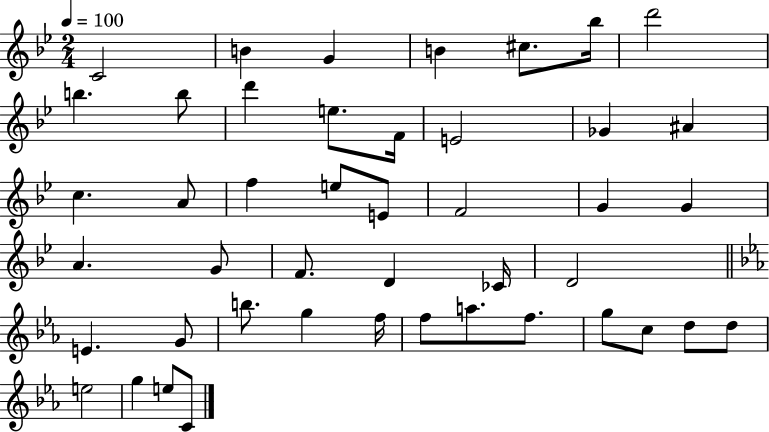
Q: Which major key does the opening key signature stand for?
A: Bb major